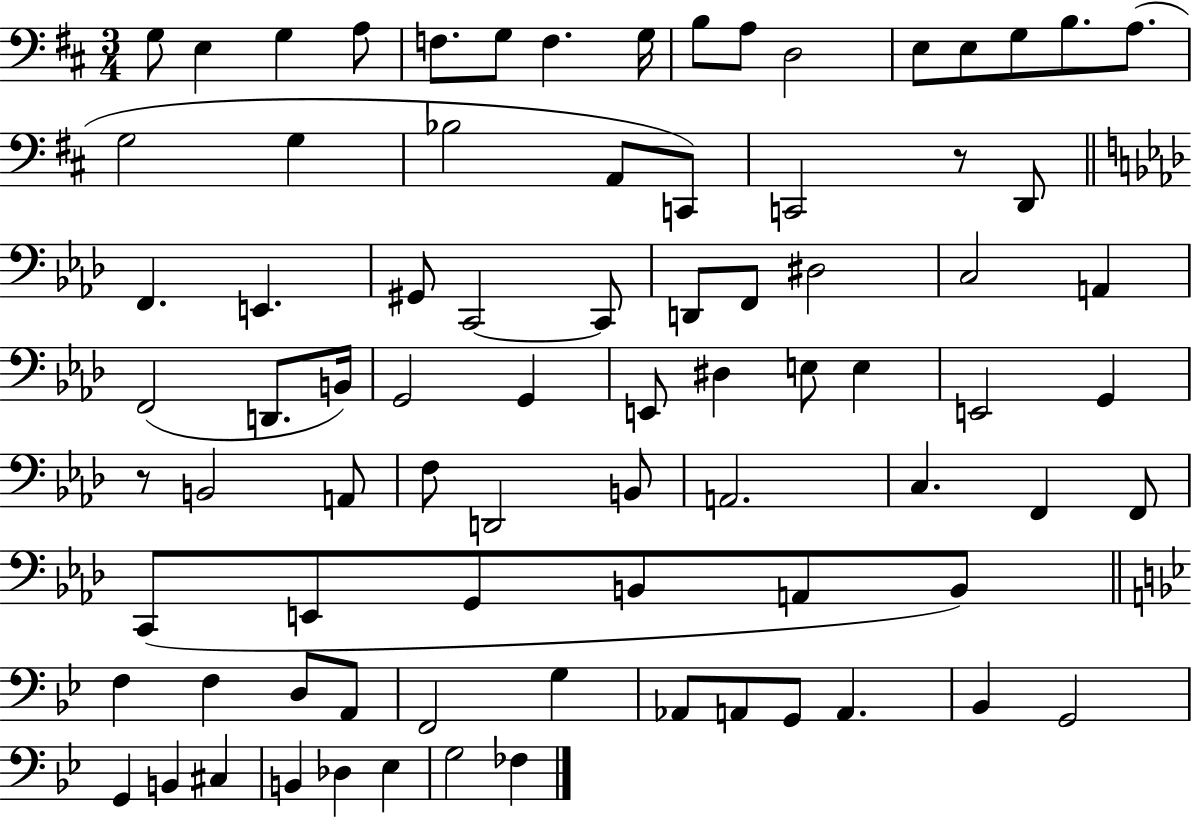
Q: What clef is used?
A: bass